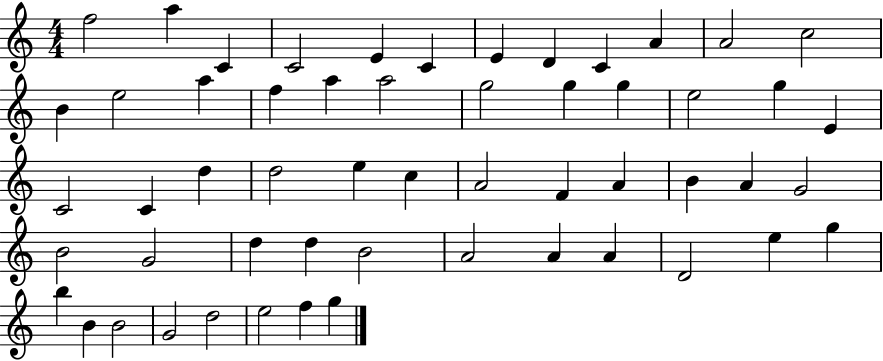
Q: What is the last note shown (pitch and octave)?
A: G5